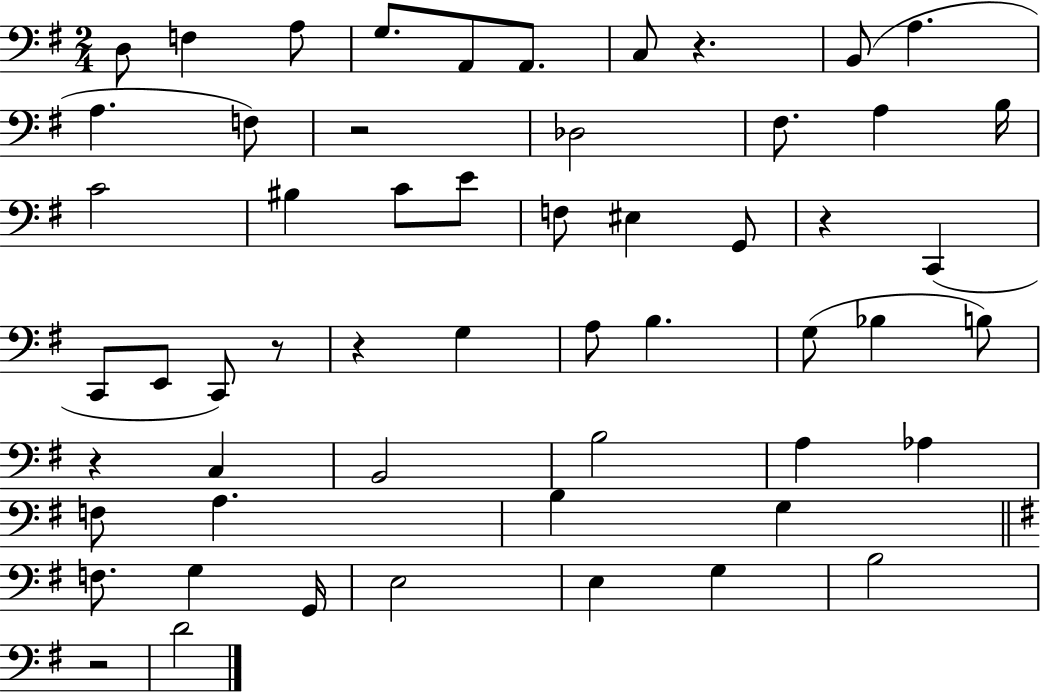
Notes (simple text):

D3/e F3/q A3/e G3/e. A2/e A2/e. C3/e R/q. B2/e A3/q. A3/q. F3/e R/h Db3/h F#3/e. A3/q B3/s C4/h B#3/q C4/e E4/e F3/e E#3/q G2/e R/q C2/q C2/e E2/e C2/e R/e R/q G3/q A3/e B3/q. G3/e Bb3/q B3/e R/q C3/q B2/h B3/h A3/q Ab3/q F3/e A3/q. B3/q G3/q F3/e. G3/q G2/s E3/h E3/q G3/q B3/h R/h D4/h